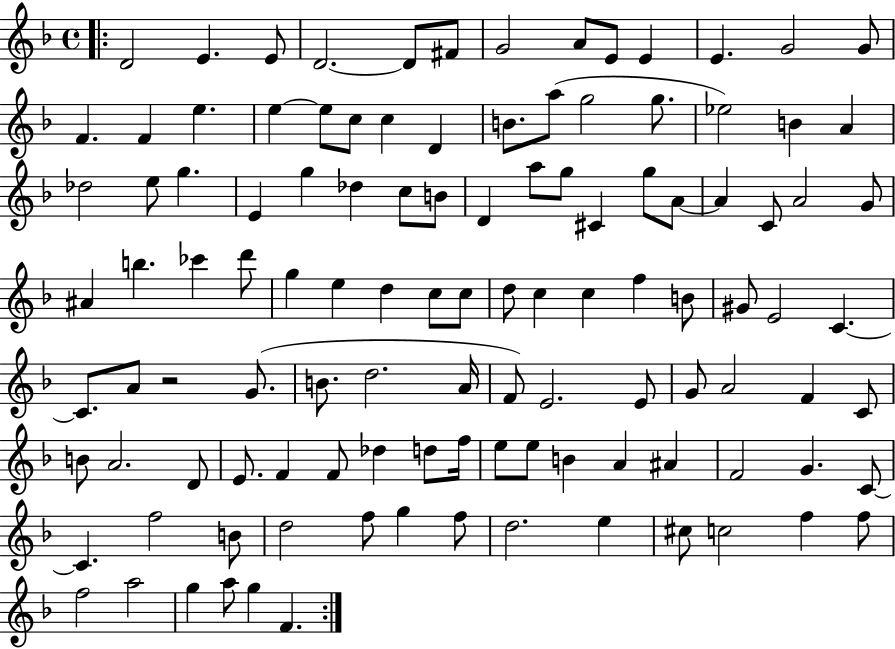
D4/h E4/q. E4/e D4/h. D4/e F#4/e G4/h A4/e E4/e E4/q E4/q. G4/h G4/e F4/q. F4/q E5/q. E5/q E5/e C5/e C5/q D4/q B4/e. A5/e G5/h G5/e. Eb5/h B4/q A4/q Db5/h E5/e G5/q. E4/q G5/q Db5/q C5/e B4/e D4/q A5/e G5/e C#4/q G5/e A4/e A4/q C4/e A4/h G4/e A#4/q B5/q. Cb6/q D6/e G5/q E5/q D5/q C5/e C5/e D5/e C5/q C5/q F5/q B4/e G#4/e E4/h C4/q. C4/e. A4/e R/h G4/e. B4/e. D5/h. A4/s F4/e E4/h. E4/e G4/e A4/h F4/q C4/e B4/e A4/h. D4/e E4/e. F4/q F4/e Db5/q D5/e F5/s E5/e E5/e B4/q A4/q A#4/q F4/h G4/q. C4/e C4/q. F5/h B4/e D5/h F5/e G5/q F5/e D5/h. E5/q C#5/e C5/h F5/q F5/e F5/h A5/h G5/q A5/e G5/q F4/q.